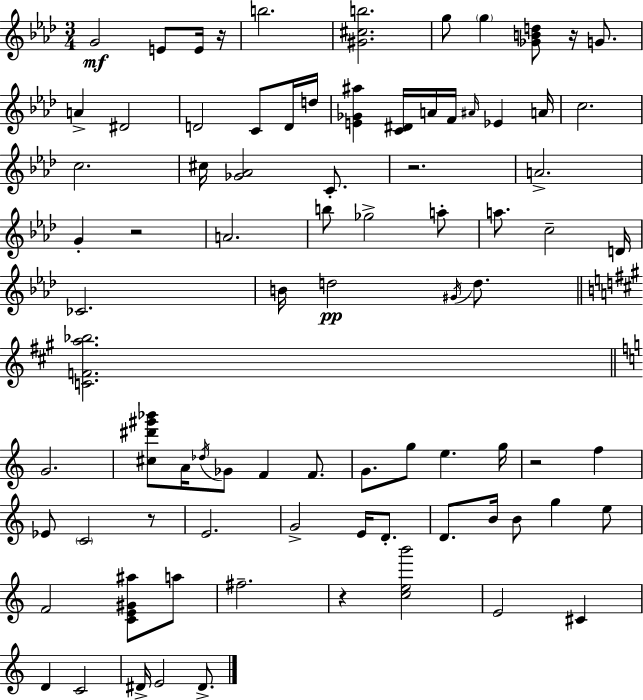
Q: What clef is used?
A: treble